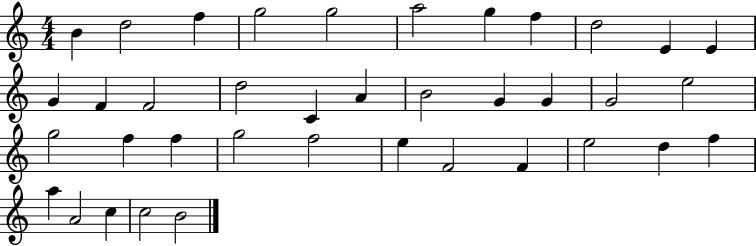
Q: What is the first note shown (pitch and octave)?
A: B4